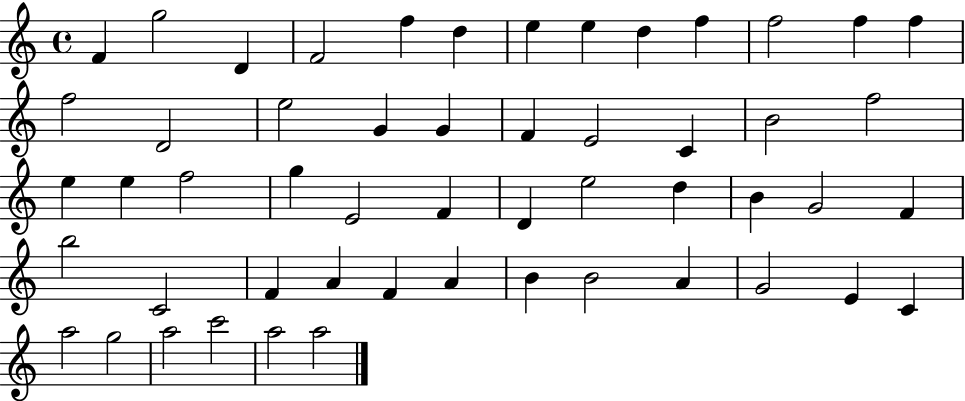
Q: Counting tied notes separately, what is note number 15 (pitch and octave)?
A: D4